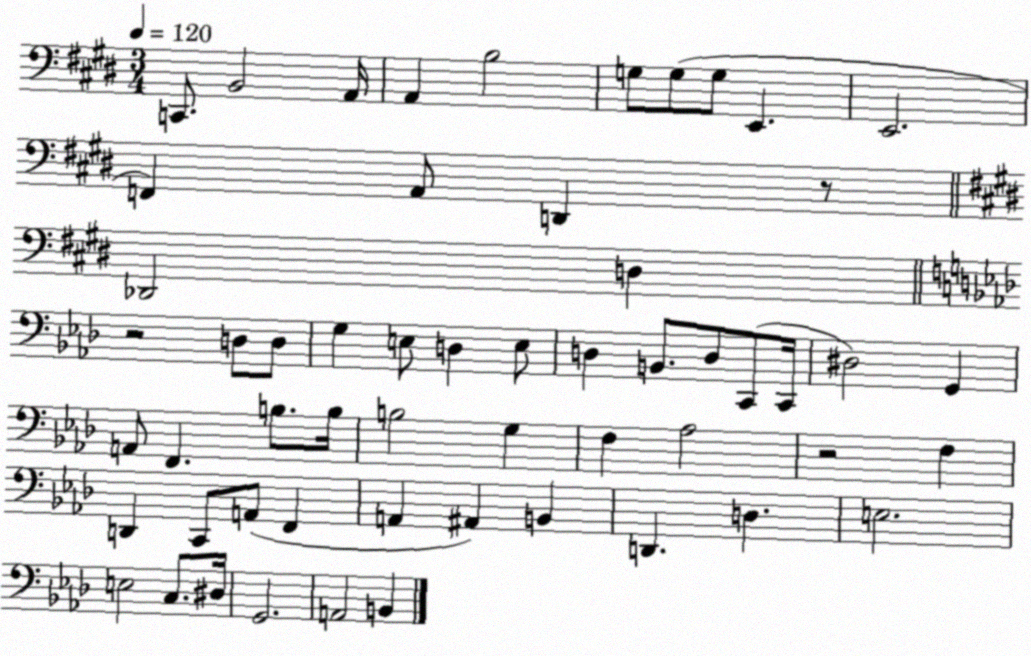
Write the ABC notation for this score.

X:1
T:
M:3/4
L:1/8
Q:1/4=120
K:E clef=bass
=C,,3/2 B,,4 A,,/2 | A,,2 B,4 | =G, (=G, =G, E,,3 | E,,6 |
=F,,2) A,, =D,,2 z ||
K:E clef=bass
_D,,4 =D,2 ||
K:Ab clef=bass
z4 =D, =D, | G,2 =E, =D,2 =E, | =D,2 =B,,3/2 =D, (C,, C,,/2 | ^D,4) G,,2 |
=A,, F,,3 =B,3/2 =B,/2 | =B,4 G,2 | F,2 A,4 | z4 F,2 |
=D,,2 C,, (=A,, F,,2 | =A,,2 ^A,,2) =B,,2 | =D,,3 =D,3 | =E,6 |
=E,4 C,3/2 ^D,/2 | G,,6 | =A,,4 =B,,2 |]